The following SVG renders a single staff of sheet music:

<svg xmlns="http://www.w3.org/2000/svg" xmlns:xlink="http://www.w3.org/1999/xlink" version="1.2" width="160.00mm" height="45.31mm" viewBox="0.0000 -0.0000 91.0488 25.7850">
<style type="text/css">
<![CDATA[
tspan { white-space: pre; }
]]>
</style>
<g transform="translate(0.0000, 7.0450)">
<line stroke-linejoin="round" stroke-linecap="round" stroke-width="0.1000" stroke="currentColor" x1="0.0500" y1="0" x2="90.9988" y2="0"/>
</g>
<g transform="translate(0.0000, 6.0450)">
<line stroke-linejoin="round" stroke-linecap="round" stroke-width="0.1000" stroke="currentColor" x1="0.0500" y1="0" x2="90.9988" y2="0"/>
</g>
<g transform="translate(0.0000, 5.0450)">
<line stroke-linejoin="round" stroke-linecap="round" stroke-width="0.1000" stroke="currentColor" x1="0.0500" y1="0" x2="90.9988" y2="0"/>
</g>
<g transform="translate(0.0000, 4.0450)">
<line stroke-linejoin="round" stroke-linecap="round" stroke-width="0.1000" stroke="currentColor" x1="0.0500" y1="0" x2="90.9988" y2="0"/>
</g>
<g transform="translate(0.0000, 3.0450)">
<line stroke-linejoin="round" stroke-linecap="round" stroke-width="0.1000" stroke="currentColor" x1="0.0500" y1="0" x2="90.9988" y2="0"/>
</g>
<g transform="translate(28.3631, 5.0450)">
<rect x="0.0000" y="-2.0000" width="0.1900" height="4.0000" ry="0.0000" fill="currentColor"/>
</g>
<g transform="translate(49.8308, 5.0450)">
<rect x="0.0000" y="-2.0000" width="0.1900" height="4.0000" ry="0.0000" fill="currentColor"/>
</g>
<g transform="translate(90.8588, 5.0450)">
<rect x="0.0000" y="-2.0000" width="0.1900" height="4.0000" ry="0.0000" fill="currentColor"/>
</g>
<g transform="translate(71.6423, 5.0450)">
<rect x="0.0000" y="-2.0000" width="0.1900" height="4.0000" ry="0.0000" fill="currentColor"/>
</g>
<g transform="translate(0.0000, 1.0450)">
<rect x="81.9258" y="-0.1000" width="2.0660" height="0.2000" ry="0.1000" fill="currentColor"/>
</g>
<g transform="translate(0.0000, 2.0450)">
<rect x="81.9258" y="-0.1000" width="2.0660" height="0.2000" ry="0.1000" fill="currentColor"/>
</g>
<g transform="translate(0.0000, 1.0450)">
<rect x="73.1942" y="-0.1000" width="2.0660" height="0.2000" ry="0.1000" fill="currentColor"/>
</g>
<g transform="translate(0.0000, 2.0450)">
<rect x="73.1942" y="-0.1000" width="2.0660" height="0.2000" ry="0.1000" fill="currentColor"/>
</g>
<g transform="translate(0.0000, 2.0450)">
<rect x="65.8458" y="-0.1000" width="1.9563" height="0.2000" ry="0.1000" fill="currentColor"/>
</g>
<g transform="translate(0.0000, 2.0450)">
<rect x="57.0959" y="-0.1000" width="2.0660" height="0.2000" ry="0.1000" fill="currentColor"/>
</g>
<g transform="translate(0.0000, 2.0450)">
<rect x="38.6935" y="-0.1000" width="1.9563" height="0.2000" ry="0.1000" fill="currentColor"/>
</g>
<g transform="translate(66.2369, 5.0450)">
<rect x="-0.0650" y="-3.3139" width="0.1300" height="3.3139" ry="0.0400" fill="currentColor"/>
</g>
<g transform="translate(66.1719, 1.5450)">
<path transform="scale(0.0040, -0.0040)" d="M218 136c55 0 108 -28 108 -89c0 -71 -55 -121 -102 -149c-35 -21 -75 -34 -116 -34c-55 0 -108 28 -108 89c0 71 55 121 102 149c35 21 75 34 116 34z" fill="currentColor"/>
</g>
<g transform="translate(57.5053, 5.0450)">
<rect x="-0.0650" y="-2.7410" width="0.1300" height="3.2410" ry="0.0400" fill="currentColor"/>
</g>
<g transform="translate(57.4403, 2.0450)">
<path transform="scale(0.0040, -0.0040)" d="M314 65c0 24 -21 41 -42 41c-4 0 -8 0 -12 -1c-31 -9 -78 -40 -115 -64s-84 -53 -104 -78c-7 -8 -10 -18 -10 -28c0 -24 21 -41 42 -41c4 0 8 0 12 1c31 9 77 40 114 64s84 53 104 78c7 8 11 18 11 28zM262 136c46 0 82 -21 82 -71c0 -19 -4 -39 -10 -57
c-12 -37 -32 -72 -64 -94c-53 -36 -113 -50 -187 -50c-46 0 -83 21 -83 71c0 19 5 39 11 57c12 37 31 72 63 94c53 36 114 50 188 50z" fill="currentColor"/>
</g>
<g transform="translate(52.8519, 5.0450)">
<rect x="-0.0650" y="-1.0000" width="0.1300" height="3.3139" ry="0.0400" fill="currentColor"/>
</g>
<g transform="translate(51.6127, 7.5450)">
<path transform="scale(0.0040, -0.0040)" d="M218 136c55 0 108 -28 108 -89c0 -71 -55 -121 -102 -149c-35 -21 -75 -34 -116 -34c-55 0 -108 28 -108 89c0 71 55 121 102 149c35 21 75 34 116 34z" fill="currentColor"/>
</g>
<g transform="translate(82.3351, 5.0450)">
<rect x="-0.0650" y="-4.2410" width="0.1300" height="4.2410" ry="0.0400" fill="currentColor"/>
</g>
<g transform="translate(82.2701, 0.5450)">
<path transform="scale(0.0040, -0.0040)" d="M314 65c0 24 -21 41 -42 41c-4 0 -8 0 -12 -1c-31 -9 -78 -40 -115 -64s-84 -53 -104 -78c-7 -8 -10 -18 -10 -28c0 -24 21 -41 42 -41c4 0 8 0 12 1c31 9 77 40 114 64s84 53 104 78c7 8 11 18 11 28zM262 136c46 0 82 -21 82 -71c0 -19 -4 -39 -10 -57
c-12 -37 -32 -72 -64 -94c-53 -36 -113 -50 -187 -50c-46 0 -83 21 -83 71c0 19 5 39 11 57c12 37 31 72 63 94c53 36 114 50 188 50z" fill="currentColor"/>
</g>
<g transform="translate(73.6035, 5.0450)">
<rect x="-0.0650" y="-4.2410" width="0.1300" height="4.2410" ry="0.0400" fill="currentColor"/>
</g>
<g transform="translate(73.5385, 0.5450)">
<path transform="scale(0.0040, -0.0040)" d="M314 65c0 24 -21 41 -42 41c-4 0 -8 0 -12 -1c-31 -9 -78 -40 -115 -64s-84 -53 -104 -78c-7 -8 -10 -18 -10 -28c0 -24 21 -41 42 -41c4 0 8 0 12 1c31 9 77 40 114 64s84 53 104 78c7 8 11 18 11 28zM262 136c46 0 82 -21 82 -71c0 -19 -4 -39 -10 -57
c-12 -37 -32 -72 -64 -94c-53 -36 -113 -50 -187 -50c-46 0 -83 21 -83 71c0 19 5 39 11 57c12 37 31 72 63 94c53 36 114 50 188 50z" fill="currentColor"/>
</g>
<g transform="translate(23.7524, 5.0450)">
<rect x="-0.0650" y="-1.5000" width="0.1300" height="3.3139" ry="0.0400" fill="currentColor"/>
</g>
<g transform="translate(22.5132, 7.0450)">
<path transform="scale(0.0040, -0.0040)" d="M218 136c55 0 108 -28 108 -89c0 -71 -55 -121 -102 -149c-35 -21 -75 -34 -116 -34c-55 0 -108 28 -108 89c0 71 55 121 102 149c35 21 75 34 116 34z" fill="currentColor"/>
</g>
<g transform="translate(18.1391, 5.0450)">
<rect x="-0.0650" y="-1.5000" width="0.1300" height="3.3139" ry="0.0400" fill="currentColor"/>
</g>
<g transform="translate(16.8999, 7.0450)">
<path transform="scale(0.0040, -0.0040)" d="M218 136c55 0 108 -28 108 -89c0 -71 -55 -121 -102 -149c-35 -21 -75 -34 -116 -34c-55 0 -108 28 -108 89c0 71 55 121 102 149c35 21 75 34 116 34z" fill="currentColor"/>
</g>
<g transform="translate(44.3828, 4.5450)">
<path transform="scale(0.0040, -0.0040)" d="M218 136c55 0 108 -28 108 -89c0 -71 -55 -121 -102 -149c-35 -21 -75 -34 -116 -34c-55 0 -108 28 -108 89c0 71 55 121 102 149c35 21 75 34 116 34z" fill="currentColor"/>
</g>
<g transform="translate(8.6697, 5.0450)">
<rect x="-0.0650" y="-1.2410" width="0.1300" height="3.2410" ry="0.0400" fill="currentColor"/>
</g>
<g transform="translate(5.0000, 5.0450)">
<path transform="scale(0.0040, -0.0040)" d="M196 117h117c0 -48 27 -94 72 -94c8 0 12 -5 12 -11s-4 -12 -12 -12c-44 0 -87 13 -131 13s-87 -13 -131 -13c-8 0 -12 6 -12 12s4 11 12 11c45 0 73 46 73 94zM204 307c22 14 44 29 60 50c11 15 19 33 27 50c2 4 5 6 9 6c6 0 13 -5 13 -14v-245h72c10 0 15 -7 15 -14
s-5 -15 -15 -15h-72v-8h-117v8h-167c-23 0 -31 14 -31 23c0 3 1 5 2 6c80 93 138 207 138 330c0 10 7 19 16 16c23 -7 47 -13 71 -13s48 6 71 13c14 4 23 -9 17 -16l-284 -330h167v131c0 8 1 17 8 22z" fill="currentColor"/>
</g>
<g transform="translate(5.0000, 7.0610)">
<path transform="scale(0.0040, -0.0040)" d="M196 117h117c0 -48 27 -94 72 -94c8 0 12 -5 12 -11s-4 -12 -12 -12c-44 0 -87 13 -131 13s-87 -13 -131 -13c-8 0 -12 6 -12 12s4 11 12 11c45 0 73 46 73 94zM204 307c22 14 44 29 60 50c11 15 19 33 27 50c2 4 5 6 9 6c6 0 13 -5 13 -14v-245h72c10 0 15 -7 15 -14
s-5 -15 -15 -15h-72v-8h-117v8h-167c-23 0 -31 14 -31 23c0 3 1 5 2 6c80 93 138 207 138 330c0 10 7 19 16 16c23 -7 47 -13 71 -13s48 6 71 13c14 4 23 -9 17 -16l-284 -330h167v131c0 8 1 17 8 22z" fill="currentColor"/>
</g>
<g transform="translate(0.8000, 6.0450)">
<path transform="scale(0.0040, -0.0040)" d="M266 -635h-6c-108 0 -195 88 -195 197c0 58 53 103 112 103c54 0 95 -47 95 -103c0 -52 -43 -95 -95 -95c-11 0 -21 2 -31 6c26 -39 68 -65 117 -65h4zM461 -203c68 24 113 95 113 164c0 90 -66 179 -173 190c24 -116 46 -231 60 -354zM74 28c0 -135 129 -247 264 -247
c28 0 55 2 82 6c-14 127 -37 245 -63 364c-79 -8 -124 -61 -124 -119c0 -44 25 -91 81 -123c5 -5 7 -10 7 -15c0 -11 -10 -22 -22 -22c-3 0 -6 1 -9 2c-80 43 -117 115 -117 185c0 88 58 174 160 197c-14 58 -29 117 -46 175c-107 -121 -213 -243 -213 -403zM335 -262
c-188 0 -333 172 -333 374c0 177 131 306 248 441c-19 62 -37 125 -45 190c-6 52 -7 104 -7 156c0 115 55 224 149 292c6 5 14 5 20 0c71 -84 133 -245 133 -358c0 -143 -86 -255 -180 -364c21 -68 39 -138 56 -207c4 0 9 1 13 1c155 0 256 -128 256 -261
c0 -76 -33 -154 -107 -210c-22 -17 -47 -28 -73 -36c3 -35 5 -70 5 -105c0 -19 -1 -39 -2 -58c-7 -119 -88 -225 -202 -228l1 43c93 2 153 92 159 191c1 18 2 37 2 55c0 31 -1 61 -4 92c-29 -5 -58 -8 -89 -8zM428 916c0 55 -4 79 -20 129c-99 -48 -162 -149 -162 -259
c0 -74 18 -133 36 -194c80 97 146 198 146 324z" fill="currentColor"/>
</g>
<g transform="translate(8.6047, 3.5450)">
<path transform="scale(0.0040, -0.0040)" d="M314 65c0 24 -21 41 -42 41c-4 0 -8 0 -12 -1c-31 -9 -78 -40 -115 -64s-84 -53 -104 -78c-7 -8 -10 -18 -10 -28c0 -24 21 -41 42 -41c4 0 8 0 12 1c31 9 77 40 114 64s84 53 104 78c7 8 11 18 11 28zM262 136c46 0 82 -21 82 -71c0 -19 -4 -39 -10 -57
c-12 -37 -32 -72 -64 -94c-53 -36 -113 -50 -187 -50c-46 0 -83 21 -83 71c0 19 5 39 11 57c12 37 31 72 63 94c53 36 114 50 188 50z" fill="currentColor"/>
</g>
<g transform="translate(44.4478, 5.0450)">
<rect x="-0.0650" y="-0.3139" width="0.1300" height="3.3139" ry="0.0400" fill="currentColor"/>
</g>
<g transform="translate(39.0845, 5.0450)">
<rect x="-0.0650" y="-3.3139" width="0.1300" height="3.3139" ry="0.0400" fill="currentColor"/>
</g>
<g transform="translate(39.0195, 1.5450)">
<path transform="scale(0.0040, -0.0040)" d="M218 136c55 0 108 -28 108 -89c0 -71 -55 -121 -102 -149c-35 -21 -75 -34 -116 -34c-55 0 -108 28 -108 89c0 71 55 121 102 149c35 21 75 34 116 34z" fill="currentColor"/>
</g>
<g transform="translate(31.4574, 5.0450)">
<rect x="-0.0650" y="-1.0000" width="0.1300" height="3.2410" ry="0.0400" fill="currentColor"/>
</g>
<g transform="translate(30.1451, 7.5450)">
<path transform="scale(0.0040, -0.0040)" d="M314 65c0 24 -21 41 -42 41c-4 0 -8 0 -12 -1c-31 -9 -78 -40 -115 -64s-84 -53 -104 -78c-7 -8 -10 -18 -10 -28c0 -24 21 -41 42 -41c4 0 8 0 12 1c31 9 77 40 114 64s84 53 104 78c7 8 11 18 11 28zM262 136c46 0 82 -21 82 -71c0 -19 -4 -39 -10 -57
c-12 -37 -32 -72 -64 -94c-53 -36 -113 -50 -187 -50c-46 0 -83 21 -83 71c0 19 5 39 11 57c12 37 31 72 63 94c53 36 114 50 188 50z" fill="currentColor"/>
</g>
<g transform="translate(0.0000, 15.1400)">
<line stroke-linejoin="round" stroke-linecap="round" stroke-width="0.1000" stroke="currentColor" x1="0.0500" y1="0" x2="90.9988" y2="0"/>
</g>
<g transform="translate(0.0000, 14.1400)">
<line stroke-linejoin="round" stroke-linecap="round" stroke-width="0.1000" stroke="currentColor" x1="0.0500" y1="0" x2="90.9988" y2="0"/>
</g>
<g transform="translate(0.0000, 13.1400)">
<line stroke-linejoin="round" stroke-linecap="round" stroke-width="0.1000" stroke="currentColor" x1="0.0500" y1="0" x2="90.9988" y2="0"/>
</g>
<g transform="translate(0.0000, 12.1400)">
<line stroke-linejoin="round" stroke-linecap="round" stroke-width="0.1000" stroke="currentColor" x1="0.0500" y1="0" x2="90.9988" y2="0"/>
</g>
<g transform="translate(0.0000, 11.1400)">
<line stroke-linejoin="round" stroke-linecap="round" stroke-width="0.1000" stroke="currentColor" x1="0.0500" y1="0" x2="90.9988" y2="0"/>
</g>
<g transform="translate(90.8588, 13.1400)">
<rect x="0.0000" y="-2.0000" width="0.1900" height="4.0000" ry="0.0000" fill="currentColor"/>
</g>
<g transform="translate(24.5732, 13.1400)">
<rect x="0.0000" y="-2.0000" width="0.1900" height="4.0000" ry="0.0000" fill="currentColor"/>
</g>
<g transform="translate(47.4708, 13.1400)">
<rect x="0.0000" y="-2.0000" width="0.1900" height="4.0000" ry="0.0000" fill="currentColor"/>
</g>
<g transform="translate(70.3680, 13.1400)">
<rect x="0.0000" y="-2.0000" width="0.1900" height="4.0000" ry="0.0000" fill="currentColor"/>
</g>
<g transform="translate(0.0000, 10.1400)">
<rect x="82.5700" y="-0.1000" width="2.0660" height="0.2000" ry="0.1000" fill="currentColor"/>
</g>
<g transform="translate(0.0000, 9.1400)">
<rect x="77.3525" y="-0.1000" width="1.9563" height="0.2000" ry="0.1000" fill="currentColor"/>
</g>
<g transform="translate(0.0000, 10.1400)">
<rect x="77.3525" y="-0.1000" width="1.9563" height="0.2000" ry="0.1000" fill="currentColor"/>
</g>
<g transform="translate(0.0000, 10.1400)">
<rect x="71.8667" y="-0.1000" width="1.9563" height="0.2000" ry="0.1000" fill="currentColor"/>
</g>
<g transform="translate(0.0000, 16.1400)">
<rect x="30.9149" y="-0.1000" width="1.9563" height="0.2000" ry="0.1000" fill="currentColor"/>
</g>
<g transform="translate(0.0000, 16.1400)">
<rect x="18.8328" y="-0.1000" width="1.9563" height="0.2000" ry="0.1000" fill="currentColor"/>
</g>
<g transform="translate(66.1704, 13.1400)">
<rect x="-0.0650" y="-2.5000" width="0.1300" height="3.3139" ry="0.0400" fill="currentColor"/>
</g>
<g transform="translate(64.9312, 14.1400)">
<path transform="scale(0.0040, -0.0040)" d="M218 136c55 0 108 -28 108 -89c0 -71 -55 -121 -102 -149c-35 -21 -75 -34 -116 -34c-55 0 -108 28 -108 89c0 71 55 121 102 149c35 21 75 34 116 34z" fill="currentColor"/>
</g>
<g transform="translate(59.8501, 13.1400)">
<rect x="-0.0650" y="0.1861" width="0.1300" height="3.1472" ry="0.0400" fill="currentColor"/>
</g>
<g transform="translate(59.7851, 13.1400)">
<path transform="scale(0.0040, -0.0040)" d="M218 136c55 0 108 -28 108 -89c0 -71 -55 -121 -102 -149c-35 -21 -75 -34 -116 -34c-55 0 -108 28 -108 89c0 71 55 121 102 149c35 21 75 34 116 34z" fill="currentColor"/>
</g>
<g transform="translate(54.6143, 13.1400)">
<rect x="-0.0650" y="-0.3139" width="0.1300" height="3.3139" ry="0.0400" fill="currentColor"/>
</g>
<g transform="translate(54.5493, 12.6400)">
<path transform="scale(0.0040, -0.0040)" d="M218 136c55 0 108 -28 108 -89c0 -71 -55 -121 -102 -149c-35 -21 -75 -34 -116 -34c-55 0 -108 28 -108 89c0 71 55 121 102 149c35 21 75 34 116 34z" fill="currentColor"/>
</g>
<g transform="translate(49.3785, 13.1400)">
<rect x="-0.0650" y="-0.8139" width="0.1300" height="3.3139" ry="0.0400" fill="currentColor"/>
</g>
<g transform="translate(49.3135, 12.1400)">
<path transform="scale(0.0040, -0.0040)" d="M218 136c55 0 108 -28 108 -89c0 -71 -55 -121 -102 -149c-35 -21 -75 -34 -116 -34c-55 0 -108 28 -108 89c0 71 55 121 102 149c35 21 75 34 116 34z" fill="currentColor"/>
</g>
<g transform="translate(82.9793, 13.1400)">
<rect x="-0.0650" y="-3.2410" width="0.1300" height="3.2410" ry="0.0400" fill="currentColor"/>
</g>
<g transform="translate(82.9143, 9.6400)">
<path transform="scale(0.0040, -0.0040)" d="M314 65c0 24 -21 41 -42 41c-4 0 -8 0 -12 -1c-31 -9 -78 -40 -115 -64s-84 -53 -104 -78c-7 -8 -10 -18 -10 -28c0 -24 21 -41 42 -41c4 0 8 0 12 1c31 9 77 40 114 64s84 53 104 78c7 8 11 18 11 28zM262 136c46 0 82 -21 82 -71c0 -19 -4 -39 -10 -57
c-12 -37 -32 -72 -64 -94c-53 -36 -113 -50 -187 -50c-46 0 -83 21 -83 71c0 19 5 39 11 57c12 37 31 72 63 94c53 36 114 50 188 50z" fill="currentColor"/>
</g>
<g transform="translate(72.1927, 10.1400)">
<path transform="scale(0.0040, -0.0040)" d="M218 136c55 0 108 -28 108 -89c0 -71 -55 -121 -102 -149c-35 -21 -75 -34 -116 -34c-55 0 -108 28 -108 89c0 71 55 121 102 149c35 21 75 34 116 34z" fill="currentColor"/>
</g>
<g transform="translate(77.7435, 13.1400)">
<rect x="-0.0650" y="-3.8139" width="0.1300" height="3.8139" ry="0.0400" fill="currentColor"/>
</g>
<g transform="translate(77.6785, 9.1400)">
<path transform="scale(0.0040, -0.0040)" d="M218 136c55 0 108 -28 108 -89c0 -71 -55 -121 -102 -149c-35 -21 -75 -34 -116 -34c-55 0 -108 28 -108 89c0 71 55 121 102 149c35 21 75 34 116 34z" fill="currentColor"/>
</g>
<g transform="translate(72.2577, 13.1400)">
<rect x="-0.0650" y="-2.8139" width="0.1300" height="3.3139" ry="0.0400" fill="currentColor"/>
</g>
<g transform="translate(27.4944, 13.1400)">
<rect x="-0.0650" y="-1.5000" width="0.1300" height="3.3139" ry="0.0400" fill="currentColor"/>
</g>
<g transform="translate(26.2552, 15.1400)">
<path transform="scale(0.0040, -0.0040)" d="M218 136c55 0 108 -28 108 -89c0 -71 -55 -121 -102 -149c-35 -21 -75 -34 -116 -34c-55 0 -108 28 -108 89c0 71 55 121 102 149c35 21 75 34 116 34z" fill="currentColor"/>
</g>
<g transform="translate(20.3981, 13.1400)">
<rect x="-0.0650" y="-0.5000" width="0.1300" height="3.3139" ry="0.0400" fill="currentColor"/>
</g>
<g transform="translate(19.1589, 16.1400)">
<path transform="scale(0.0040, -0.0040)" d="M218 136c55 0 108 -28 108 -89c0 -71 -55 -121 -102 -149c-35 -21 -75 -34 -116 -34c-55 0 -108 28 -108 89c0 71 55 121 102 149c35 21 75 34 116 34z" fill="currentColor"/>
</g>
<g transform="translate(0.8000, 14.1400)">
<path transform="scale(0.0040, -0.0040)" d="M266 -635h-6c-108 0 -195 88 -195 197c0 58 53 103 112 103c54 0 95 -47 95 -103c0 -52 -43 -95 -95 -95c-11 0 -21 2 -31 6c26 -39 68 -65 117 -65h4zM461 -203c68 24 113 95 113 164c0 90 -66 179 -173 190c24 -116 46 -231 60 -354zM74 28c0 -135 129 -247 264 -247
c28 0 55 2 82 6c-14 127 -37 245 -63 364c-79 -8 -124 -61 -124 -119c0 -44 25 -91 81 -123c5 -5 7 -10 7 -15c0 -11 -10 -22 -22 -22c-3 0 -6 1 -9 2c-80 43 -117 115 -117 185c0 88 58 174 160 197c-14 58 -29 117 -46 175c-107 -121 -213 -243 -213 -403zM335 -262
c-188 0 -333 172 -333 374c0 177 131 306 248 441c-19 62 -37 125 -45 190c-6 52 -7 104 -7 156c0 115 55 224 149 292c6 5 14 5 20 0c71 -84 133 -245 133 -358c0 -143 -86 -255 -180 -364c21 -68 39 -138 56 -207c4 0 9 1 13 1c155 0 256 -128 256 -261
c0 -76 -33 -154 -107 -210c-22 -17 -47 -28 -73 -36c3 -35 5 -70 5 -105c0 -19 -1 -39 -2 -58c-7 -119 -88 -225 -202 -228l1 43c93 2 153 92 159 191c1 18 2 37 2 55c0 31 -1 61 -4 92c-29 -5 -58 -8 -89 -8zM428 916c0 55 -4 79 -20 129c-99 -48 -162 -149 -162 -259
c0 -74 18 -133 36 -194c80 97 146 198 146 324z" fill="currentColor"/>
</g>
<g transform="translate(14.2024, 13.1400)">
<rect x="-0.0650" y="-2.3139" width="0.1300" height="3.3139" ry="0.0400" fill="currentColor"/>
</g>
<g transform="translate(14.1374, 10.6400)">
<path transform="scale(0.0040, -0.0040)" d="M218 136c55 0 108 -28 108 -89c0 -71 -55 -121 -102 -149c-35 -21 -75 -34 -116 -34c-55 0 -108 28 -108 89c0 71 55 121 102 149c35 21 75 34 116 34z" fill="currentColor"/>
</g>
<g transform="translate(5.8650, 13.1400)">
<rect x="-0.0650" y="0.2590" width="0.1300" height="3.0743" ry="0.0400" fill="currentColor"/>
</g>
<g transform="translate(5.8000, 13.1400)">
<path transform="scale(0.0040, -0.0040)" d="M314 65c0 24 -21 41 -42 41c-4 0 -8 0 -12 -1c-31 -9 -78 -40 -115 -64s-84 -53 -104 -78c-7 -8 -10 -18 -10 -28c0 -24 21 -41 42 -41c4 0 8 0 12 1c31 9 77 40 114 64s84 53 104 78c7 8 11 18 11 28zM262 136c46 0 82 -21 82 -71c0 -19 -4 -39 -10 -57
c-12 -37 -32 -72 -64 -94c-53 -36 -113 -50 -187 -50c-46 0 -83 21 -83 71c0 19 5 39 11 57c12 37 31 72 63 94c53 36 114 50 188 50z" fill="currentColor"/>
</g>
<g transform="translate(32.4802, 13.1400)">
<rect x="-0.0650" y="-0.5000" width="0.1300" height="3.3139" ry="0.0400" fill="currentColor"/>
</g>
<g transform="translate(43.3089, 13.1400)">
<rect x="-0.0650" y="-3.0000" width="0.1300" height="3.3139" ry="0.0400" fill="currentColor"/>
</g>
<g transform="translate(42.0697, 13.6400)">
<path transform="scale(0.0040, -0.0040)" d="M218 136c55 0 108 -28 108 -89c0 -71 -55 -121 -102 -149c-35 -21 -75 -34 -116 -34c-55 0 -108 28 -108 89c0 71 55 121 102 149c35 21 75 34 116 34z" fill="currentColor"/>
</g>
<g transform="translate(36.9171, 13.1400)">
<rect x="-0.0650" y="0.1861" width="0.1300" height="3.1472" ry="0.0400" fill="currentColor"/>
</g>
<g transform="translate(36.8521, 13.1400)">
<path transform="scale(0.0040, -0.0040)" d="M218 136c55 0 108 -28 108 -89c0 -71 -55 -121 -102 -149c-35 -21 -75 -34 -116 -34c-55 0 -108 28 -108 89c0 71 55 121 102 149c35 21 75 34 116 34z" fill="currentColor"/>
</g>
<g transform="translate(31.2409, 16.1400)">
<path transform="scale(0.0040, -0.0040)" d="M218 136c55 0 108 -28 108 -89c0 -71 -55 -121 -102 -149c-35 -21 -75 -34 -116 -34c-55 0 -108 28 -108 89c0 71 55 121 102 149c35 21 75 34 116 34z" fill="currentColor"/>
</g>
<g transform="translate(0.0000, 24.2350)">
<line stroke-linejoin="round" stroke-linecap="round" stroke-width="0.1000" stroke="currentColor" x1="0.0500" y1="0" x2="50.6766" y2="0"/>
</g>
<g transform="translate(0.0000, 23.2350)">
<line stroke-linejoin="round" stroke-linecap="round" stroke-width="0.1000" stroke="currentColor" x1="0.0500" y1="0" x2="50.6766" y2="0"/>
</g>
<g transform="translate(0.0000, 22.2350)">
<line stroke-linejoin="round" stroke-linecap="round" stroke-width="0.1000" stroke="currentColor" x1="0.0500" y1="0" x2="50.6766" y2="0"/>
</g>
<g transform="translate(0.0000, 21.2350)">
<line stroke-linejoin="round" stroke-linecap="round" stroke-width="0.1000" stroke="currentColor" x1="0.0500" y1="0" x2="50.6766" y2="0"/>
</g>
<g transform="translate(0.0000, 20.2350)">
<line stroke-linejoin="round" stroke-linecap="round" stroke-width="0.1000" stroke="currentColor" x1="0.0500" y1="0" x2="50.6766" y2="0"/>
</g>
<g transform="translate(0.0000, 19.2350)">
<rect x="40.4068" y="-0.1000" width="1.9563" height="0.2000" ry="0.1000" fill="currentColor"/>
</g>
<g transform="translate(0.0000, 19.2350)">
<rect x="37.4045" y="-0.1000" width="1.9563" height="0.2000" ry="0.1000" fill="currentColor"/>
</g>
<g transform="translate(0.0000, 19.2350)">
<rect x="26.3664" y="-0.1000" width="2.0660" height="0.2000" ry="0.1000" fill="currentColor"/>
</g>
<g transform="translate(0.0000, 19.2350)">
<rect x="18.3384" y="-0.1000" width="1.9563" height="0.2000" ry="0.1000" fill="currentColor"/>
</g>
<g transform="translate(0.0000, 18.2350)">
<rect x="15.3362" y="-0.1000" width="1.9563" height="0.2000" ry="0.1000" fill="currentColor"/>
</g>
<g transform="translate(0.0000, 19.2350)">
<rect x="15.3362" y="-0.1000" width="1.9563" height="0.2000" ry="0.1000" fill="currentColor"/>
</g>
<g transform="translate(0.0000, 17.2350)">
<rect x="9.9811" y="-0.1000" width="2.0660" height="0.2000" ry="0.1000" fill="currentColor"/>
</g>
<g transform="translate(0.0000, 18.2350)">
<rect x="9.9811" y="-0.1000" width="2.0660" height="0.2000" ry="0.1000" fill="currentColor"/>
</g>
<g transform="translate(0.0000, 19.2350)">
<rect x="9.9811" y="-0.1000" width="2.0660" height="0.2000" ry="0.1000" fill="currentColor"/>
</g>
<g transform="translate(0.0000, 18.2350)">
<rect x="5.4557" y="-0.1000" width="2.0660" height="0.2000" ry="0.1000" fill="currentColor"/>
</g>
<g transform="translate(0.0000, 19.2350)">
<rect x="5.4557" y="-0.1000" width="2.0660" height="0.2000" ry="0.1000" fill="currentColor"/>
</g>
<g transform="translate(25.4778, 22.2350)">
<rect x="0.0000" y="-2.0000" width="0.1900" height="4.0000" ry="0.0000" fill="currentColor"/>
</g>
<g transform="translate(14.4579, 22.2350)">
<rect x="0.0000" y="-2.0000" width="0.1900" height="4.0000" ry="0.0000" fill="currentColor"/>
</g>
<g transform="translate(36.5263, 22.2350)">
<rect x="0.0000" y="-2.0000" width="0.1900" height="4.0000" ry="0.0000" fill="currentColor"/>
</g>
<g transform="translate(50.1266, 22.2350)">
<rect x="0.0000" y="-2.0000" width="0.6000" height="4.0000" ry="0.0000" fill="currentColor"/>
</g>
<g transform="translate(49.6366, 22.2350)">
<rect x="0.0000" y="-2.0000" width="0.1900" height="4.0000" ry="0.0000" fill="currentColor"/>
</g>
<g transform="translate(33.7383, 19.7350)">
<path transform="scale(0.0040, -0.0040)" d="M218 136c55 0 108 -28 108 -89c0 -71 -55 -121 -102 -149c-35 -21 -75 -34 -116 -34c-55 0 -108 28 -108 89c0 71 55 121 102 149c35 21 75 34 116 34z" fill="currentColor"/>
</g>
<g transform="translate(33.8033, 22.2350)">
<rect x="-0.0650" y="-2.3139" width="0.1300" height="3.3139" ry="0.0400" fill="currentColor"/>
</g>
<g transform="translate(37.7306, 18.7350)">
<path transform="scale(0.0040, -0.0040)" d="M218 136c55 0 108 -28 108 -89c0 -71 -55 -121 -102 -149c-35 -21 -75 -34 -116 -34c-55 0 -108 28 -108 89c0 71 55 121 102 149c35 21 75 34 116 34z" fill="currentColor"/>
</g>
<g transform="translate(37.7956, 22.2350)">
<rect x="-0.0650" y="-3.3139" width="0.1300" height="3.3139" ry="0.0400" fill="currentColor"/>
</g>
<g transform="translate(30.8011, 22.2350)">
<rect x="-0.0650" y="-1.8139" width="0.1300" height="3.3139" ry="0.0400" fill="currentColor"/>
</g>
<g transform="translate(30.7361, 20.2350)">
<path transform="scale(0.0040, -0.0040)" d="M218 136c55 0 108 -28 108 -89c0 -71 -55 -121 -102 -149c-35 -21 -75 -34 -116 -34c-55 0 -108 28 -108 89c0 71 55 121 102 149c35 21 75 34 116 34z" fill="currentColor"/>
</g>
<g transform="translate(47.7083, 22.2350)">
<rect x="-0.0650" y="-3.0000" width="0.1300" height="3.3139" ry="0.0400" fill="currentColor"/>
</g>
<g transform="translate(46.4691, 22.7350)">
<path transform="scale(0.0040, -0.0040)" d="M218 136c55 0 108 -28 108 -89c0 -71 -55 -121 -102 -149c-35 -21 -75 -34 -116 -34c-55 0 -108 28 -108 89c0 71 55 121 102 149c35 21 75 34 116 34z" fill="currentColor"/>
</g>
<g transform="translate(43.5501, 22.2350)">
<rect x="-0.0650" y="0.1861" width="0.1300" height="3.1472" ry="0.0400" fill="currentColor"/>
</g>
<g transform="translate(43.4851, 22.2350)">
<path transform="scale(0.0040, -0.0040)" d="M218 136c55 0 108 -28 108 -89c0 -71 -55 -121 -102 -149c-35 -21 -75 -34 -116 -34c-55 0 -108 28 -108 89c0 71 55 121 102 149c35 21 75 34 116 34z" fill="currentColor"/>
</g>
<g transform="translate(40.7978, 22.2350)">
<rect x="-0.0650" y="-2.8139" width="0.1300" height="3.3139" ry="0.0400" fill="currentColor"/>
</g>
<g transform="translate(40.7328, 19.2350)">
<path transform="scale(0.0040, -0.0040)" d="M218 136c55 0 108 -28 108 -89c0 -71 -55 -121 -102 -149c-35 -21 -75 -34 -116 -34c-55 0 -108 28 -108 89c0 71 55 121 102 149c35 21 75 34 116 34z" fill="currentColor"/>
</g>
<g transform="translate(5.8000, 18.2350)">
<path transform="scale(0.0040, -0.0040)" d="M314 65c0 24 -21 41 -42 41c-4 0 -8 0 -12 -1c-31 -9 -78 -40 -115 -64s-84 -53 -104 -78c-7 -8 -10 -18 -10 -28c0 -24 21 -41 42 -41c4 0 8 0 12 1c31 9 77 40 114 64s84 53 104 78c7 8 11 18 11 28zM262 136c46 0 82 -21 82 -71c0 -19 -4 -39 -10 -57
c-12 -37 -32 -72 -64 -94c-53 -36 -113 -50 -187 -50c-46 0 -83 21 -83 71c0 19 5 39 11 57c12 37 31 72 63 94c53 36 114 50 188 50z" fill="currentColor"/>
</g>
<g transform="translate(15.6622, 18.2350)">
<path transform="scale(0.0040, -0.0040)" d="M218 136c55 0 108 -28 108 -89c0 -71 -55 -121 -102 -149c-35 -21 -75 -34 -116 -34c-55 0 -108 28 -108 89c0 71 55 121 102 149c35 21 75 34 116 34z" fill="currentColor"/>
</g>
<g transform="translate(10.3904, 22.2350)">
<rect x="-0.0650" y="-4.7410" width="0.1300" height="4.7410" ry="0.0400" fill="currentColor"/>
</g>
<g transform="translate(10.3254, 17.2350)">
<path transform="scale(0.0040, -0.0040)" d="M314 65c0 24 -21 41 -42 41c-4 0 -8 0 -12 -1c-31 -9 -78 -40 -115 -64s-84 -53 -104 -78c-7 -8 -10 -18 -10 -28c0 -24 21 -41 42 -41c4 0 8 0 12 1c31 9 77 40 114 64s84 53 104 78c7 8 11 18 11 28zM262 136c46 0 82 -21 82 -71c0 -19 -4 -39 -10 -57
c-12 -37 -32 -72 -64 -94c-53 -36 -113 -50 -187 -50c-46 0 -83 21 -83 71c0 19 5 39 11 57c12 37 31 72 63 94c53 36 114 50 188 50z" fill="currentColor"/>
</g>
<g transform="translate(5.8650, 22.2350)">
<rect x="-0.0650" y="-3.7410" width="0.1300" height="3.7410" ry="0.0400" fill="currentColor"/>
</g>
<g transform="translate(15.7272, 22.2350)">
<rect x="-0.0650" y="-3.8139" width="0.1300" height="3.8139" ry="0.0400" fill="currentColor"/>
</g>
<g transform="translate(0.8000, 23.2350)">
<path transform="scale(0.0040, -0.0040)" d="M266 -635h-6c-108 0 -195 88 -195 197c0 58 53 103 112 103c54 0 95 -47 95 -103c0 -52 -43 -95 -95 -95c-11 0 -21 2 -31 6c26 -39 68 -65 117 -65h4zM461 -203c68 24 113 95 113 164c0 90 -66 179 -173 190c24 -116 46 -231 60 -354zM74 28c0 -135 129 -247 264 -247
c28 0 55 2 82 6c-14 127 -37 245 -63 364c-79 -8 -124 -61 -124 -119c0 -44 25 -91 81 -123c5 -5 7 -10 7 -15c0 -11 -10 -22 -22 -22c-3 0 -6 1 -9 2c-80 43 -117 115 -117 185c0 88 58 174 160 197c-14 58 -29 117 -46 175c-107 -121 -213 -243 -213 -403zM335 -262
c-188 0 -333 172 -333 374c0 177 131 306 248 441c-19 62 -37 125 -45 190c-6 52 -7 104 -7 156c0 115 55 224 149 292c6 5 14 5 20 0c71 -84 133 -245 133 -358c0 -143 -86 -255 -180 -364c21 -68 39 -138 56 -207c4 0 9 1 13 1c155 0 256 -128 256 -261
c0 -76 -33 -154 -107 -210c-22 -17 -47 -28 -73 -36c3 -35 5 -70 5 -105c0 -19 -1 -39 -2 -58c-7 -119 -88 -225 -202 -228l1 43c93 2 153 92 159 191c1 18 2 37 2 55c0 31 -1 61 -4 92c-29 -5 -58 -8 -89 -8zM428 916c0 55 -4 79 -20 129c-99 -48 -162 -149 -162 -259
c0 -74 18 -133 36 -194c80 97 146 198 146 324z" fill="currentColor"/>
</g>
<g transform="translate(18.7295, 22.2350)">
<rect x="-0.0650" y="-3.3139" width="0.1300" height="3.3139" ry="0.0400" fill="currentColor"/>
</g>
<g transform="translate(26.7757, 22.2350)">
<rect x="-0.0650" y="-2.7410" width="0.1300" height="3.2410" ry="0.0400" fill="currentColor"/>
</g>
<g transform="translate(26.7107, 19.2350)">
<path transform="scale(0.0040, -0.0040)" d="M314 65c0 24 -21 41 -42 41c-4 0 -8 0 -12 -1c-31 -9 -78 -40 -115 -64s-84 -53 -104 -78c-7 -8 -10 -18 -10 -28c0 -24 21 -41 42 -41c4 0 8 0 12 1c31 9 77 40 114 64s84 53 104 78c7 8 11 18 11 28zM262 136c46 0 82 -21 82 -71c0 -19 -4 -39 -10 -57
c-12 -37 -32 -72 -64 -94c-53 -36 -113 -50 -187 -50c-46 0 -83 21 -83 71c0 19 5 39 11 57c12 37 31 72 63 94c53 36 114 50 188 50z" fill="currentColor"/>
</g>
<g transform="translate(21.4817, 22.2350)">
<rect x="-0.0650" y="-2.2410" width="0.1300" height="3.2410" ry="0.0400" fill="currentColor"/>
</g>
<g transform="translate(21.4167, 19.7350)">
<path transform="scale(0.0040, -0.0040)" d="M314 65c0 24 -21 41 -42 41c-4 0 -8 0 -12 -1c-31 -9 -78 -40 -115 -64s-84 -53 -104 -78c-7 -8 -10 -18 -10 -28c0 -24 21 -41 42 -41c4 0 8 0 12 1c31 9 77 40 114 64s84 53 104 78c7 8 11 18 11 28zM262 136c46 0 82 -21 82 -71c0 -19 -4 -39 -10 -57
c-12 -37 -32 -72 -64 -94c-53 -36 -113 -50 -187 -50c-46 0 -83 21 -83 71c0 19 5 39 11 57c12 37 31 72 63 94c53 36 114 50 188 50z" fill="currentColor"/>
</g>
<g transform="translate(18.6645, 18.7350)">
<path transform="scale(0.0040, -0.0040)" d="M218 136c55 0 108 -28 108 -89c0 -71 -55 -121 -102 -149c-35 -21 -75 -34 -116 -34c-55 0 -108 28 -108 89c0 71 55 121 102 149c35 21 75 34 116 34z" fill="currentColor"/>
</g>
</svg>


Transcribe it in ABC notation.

X:1
T:
M:4/4
L:1/8
K:C
e4 E2 E2 | D4 b2 c2 | D2 a4 b2 | d'4 d'4 |
B4 g2 C2 | E2 C2 B2 A2 | d2 c2 B2 G2 | a2 c'2 b4 |
c'4 e'4 | c'2 b2 g4 | a4 f2 g2 | b2 a2 B2 A2 |]